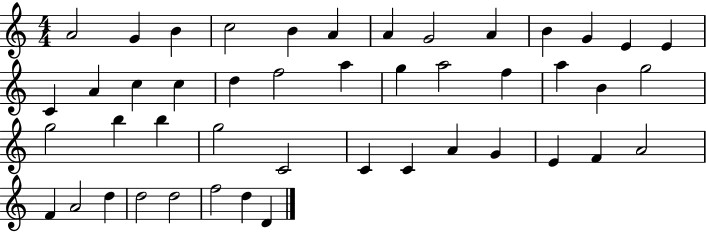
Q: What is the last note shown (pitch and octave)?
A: D4